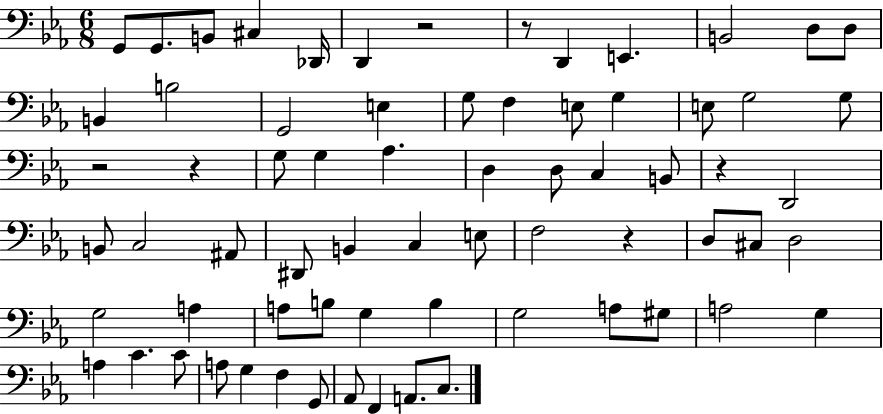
{
  \clef bass
  \numericTimeSignature
  \time 6/8
  \key ees \major
  g,8 g,8. b,8 cis4 des,16 | d,4 r2 | r8 d,4 e,4. | b,2 d8 d8 | \break b,4 b2 | g,2 e4 | g8 f4 e8 g4 | e8 g2 g8 | \break r2 r4 | g8 g4 aes4. | d4 d8 c4 b,8 | r4 d,2 | \break b,8 c2 ais,8 | dis,8 b,4 c4 e8 | f2 r4 | d8 cis8 d2 | \break g2 a4 | a8 b8 g4 b4 | g2 a8 gis8 | a2 g4 | \break a4 c'4. c'8 | a8 g4 f4 g,8 | aes,8 f,4 a,8. c8. | \bar "|."
}